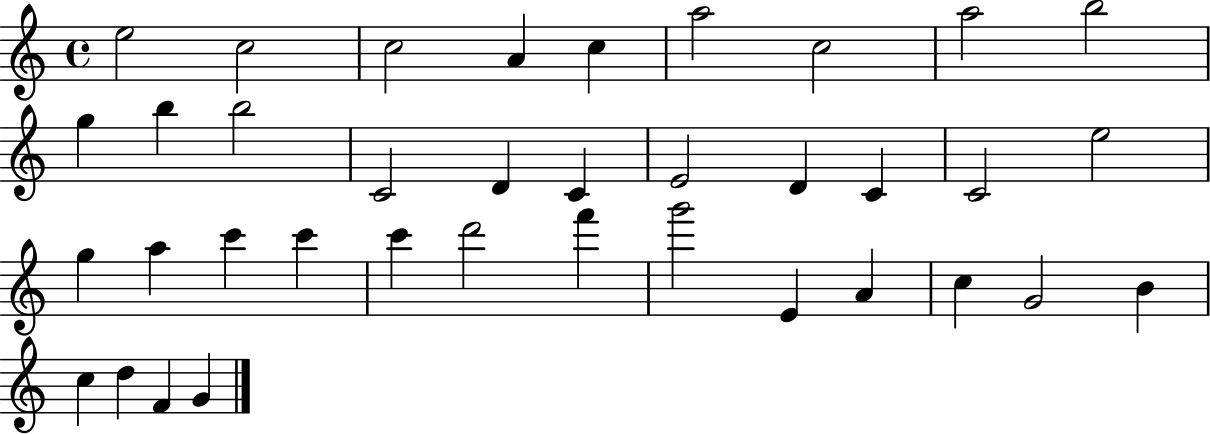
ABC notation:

X:1
T:
M:C
L:1/8
K:C
e4 c4 | c4 A2 c2 | a4 c4 | a4 b4 |
g2 b2 b4 | C4 D2 C2 | E4 D2 C2 | C4 e4 |
g2 a2 c'2 c'2 | c'2 d'4 f'2 | g'4 E2 A2 | c2 G4 B2 |
c2 d2 F2 G2 |]